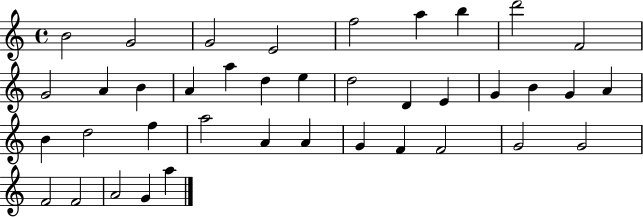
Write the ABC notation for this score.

X:1
T:
M:C
L:1/8
K:C
B4 G4 | G4 E4 | f4 a2 b2 | d'4 F4 |
G4 A2 B2 | A2 a2 d2 e2 | d4 D2 E2 | G2 B2 G2 A2 |
B2 d4 f2 | a4 A2 A2 | G2 F2 F4 | G4 G4 |
F4 F4 | A4 G2 a2 |]